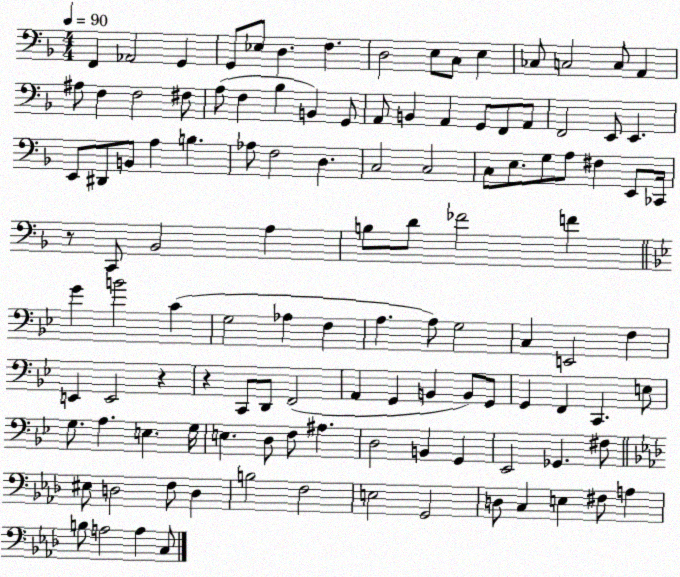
X:1
T:
M:4/4
L:1/8
Q:1/4=90
K:F clef=bass
F,,2 _A,,4 G,,2 | G,, _E, D,3 F,3 | D,4 E, C, E,2 | _C, =C,4 =C, A,,2 |
^A, F,2 F,4 ^F, | (A, F,2 B,2 =B,,2) G,, | A,, =B,,2 A,,2 G,, F,, A,, | F,,4 E,, E,,3 |
E,, ^D,, =B,, A,2 =B,3 | _A, F,4 D,3 | C,4 C,4 | C, E,3/2 G, A, ^F,2 E,, _C,,/2 |
z C,, B,,4 A,2 | =B, D _F4 =F2 ||
K:Bb clef=bass
G2 =B4 (C2 | G,4 _A,2 F,2 | A,3 A,) G,4 | C,2 =E,,4 F,2 |
=E,,2 =E,,4 z2 | z2 C,, D,, (F,,4 | A,,2 G,,2 =B,,2 =B,,) G,, | G,,2 F,,2 C,,3 =E, |
G,3/2 A,3 =E,3 G,/2 | =E,3 D, F, ^A,3 | D,4 =B,,2 G,,2 | E,,4 _G,,3 ^F, ||
K:Fm clef=bass
^E, =D,4 F, =D,2 | =B,4 F,4 | =E,4 G,,4 | =D, C,2 =E,2 ^F, =A,2 |
=B, =A,4 =A,2 C, |]